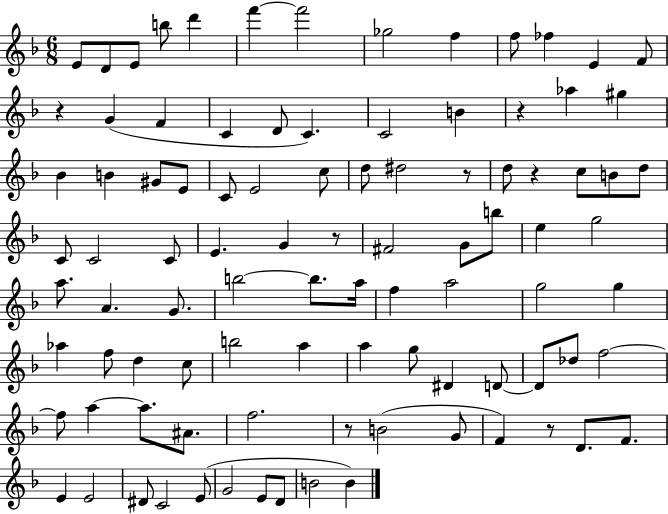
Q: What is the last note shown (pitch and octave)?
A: B4